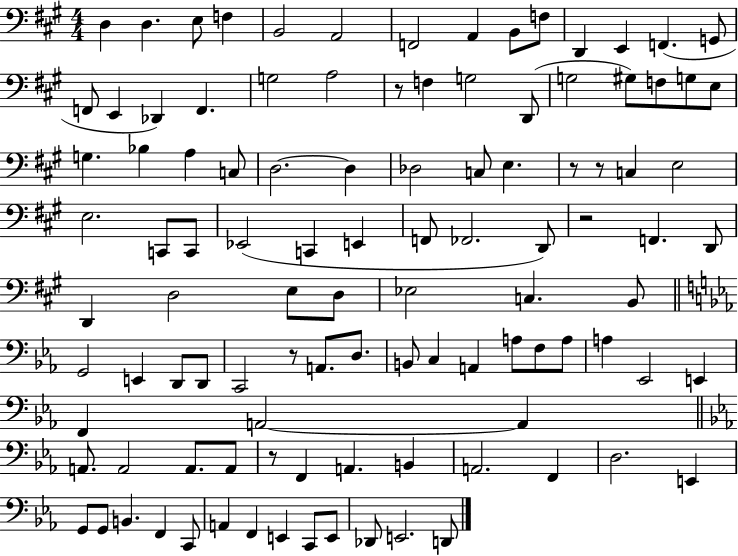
{
  \clef bass
  \numericTimeSignature
  \time 4/4
  \key a \major
  d4 d4. e8 f4 | b,2 a,2 | f,2 a,4 b,8 f8 | d,4 e,4 f,4.( g,8 | \break f,8 e,4 des,4) f,4. | g2 a2 | r8 f4 g2 d,8( | g2 gis8) f8 g8 e8 | \break g4. bes4 a4 c8 | d2.~ d4 | des2 c8 e4. | r8 r8 c4 e2 | \break e2. c,8 c,8 | ees,2( c,4 e,4 | f,8 fes,2. d,8) | r2 f,4. d,8 | \break d,4 d2 e8 d8 | ees2 c4. b,8 | \bar "||" \break \key c \minor g,2 e,4 d,8 d,8 | c,2 r8 a,8. d8. | b,8 c4 a,4 a8 f8 a8 | a4 ees,2 e,4 | \break f,4 a,2~ a,4 | \bar "||" \break \key ees \major a,8. a,2 a,8. a,8 | r8 f,4 a,4. b,4 | a,2. f,4 | d2. e,4 | \break g,8 g,8 b,4. f,4 c,8 | a,4 f,4 e,4 c,8 e,8 | des,8 e,2. d,8 | \bar "|."
}